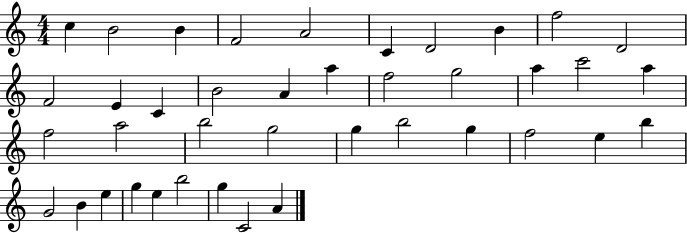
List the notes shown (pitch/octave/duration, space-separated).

C5/q B4/h B4/q F4/h A4/h C4/q D4/h B4/q F5/h D4/h F4/h E4/q C4/q B4/h A4/q A5/q F5/h G5/h A5/q C6/h A5/q F5/h A5/h B5/h G5/h G5/q B5/h G5/q F5/h E5/q B5/q G4/h B4/q E5/q G5/q E5/q B5/h G5/q C4/h A4/q